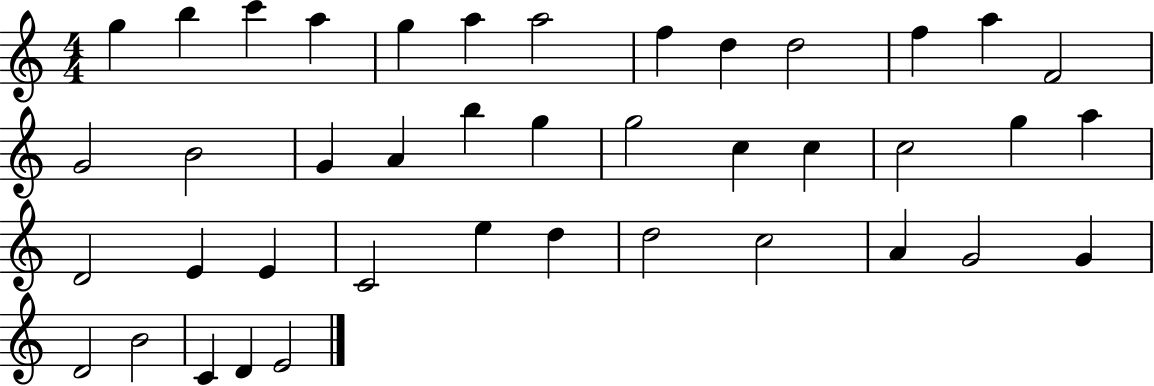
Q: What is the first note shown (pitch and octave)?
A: G5